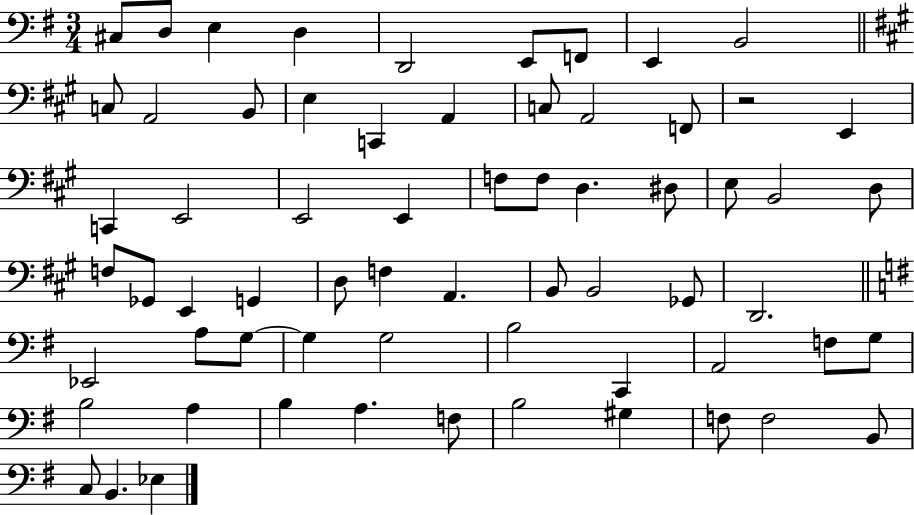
X:1
T:
M:3/4
L:1/8
K:G clef=bass
^C, D, E,2 D,2 | D,,4 E,, =F,, | E,,2 B,,4 ||
K:A clef=bass
=C, A,,4 B,, | E,2 =C,,2 A,,2 | =C, A,,4 =F,, | z4 E,,2 |
=C,,2 E,,4 | E,,4 E,,2 | =F, =F, D,3 ^D, | E, B,,4 D, |
=F, _G,, E,,2 =G,,2 | D, =F,2 A,,3 | B,, B,,4 _G,, | D,,6 ||
K:G clef=bass
_E,,4 A, G,- | G,2 G,4 | B,4 C,,2 | A,,4 =F, G, |
B,4 A,2 | B,2 A,3 =F, | B,4 ^G,2 | =F, =F,4 B,, |
C, B,,3 _E,2 |]